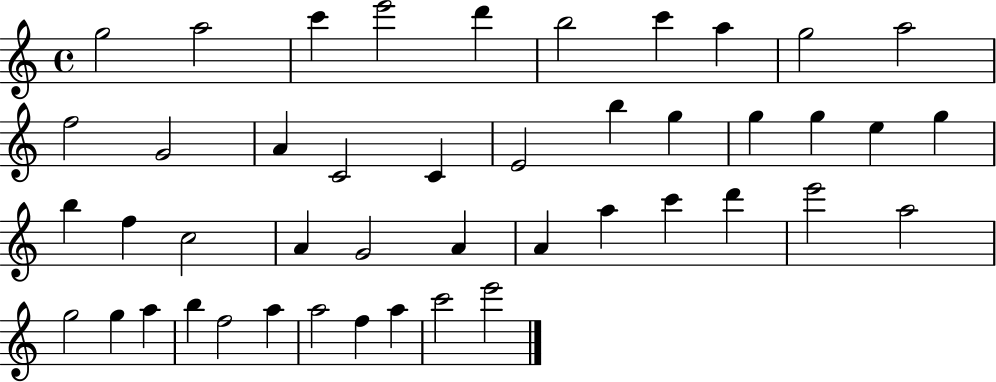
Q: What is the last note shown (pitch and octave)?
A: E6